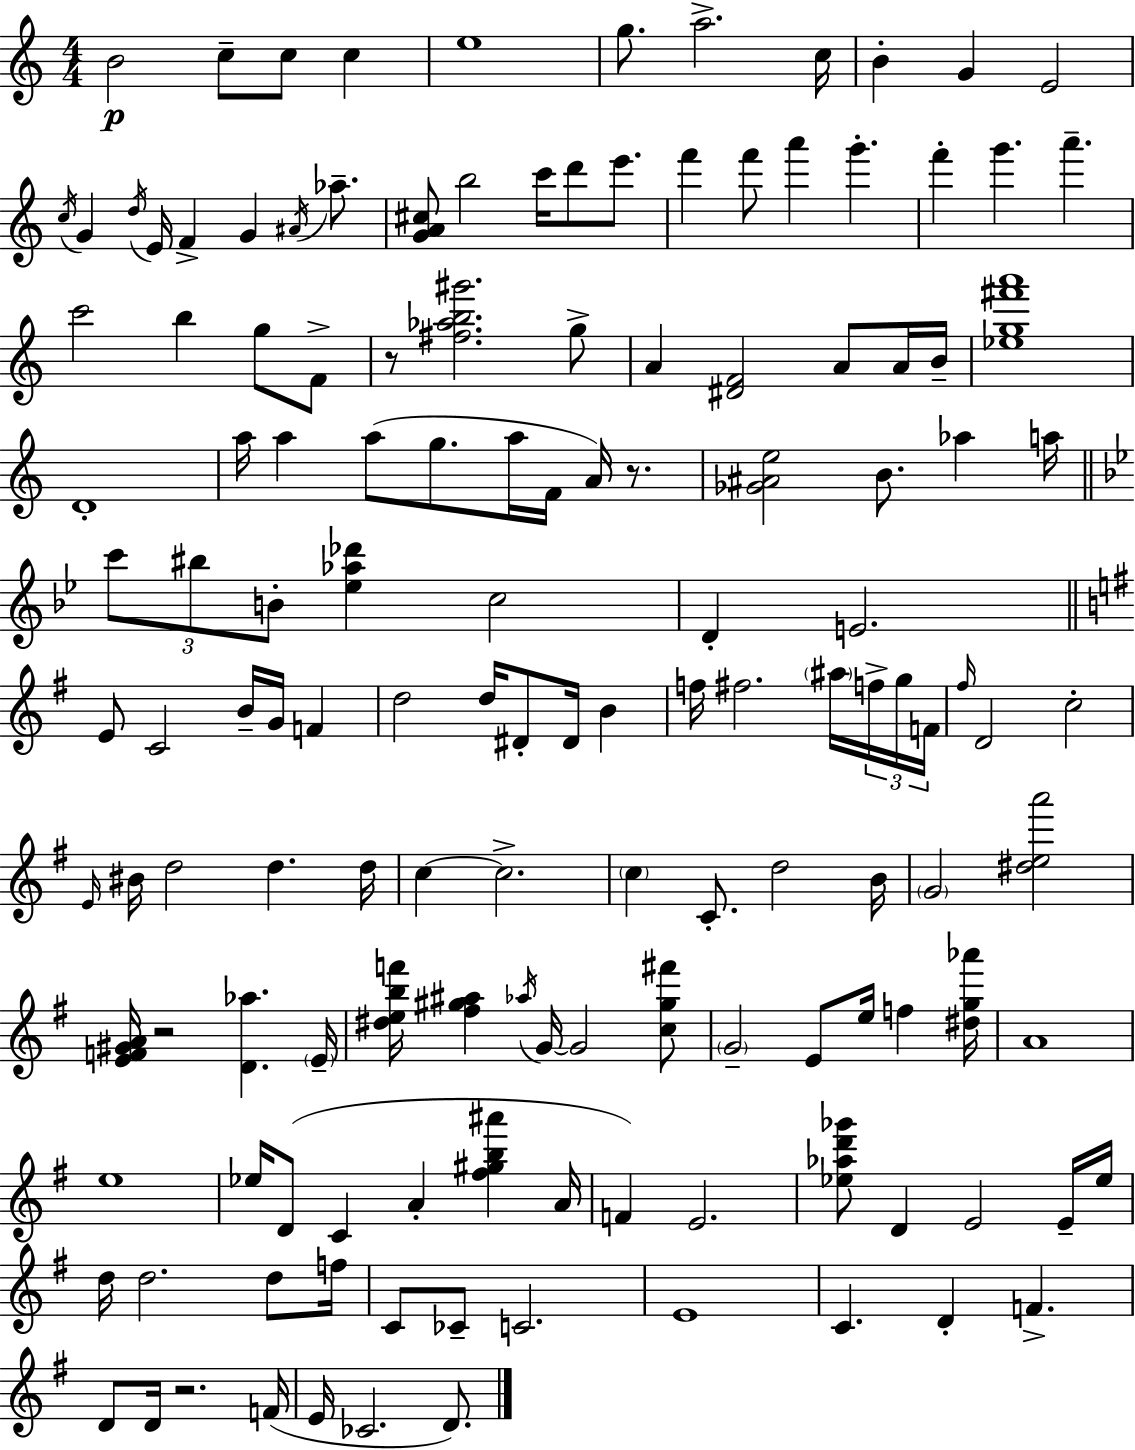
X:1
T:
M:4/4
L:1/8
K:Am
!p!B4 !tenuto!c c c2 | e8 | g3/2 !accent!a6 c/2 | .B2 G2 E4 |
{/c/2} G2 {/d/2} E/2 !accent!F2 G2 {/^A/2} !tenuto!_a3/2 | [GA^c] b4 =c'/2 d' e'3/2 | f'2 f' a'2 .g'3 | .f'2 g'3 !tenuto!a'3 |
c'4 b2 g !accent!F | z [^f_ab^g']6 !accent!=g | A2 [^DF]4 A A/2 !tenuto!B/2 | [_eg^f'a']8 |
.D8 | a/2 a2 (a g3/2 a/2 F/2 A/2) z3/2 | [_G^Ae]4 B3/2 _a2 =a/2 ||
K:Bb
(3c' ^b .=B [e_a_d']2 c4 | .D2 =E6 ||
K:G
E C4 !tenuto!B/2 G/2 =F2 | d4 d/2 .^D ^D/2 B2 | =f/2 ^f6 ^a/2 (3!accent!=f/2 g/2 =F/2 | {f/2} D4 .c4 |
{E/2} ^B/2 d4 d3 d/2 | c2- !accent!c6 | c2 .C3/2 d4 B/2 | G4 [^dea']4 |
[E=F^GA]/2 z4 [D_a]3 !tenuto!E/2 | [^deb=f']/2 [^f^g^a]2 {/_a/2} =G/2- =G4 [c^g^f'] | !tenuto!G4 E e/2 =f2 [^dg_a']/2 | A8 |
e8 | _e/2 (D C2 .A2 [f^gb^a']2 =A/2 | =F2) E6 | [_e_ad'_g'] D2 =E4 !tenuto!=E/2 _e/2 |
d/2 d6 d =f/2 | C !tenuto!_C =C6 | E8 | C3 .D2 !accent!=F3 |
D D/2 z6 (=F/2 | E/2 _C6 D3/2) |]